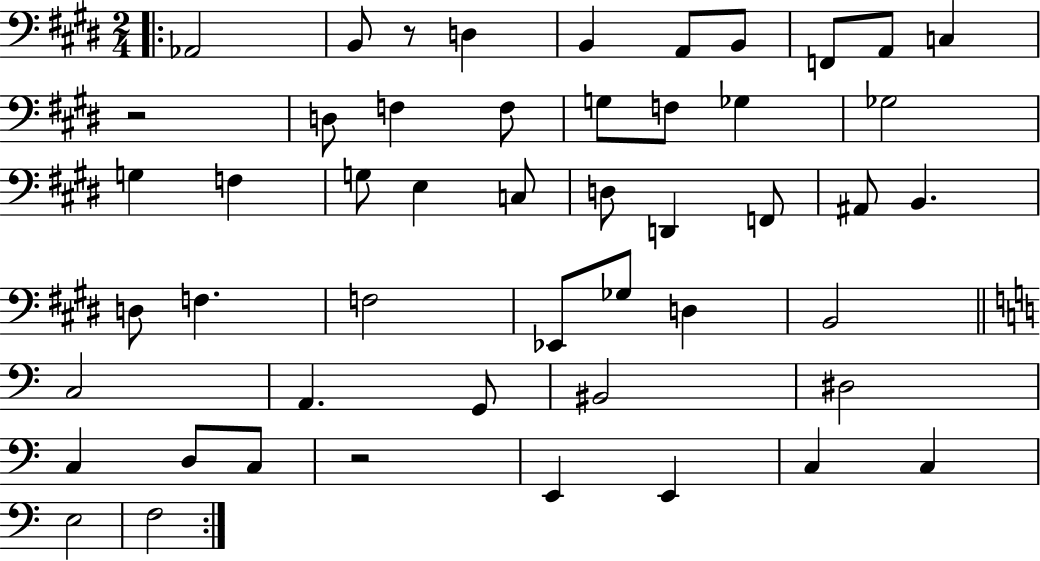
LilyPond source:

{
  \clef bass
  \numericTimeSignature
  \time 2/4
  \key e \major
  \repeat volta 2 { \bar ".|:" aes,2 | b,8 r8 d4 | b,4 a,8 b,8 | f,8 a,8 c4 | \break r2 | d8 f4 f8 | g8 f8 ges4 | ges2 | \break g4 f4 | g8 e4 c8 | d8 d,4 f,8 | ais,8 b,4. | \break d8 f4. | f2 | ees,8 ges8 d4 | b,2 | \break \bar "||" \break \key a \minor c2 | a,4. g,8 | bis,2 | dis2 | \break c4 d8 c8 | r2 | e,4 e,4 | c4 c4 | \break e2 | f2 | }
}